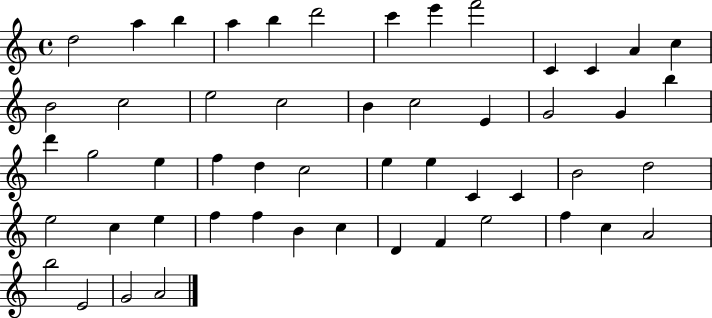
X:1
T:
M:C
L:1/8
K:C
d4 a2 b2 | a2 b2 d'4 | c'2 e'2 f'4 | C2 C2 A2 c2 |
B4 c4 | e4 c4 | B2 c4 E2 | G4 G2 b2 |
d'2 g4 e2 | f2 d2 c4 | e2 e2 C2 C2 | B4 d4 |
e4 c2 e2 | f2 f2 B2 c2 | D2 F2 e4 | f2 c2 A4 |
b4 E4 | G4 A4 |]